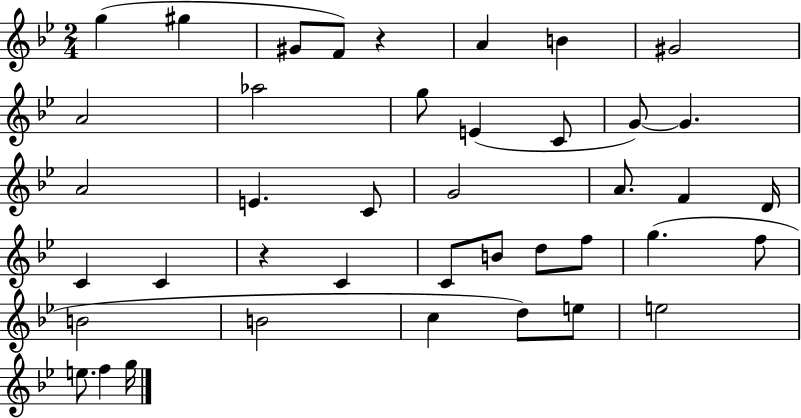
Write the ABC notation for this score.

X:1
T:
M:2/4
L:1/8
K:Bb
(g2 ^g2 | ^G F) z2 | A2 =B2 | ^G4 |
A4 | _a4 | g (=E2 C | G-) G3 |
A4 | =E3 C | G4 | A3/2 F2 D/2 |
C2 C2 | z2 C2 | C =B d f | (g3 f |
=B4 | =B4 | c2 d) =e | =e4 |
=e3/2 f2 g/2 |]